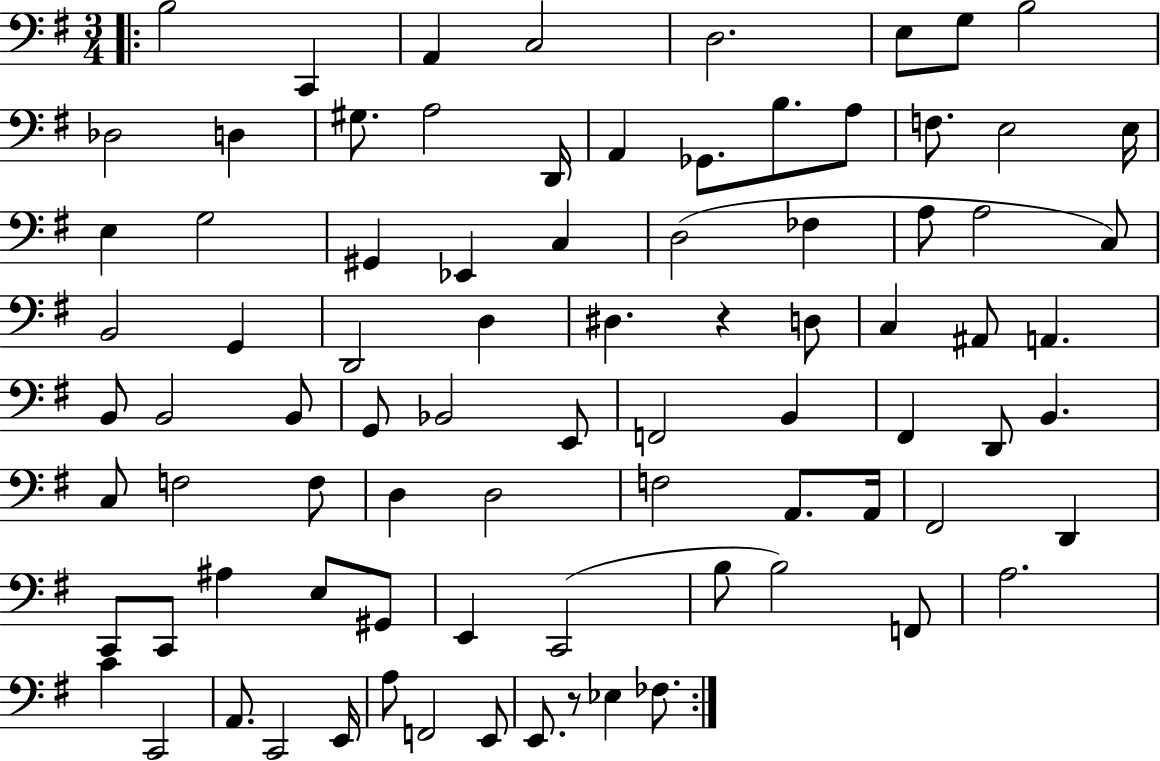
B3/h C2/q A2/q C3/h D3/h. E3/e G3/e B3/h Db3/h D3/q G#3/e. A3/h D2/s A2/q Gb2/e. B3/e. A3/e F3/e. E3/h E3/s E3/q G3/h G#2/q Eb2/q C3/q D3/h Fb3/q A3/e A3/h C3/e B2/h G2/q D2/h D3/q D#3/q. R/q D3/e C3/q A#2/e A2/q. B2/e B2/h B2/e G2/e Bb2/h E2/e F2/h B2/q F#2/q D2/e B2/q. C3/e F3/h F3/e D3/q D3/h F3/h A2/e. A2/s F#2/h D2/q C2/e C2/e A#3/q E3/e G#2/e E2/q C2/h B3/e B3/h F2/e A3/h. C4/q C2/h A2/e. C2/h E2/s A3/e F2/h E2/e E2/e. R/e Eb3/q Fb3/e.